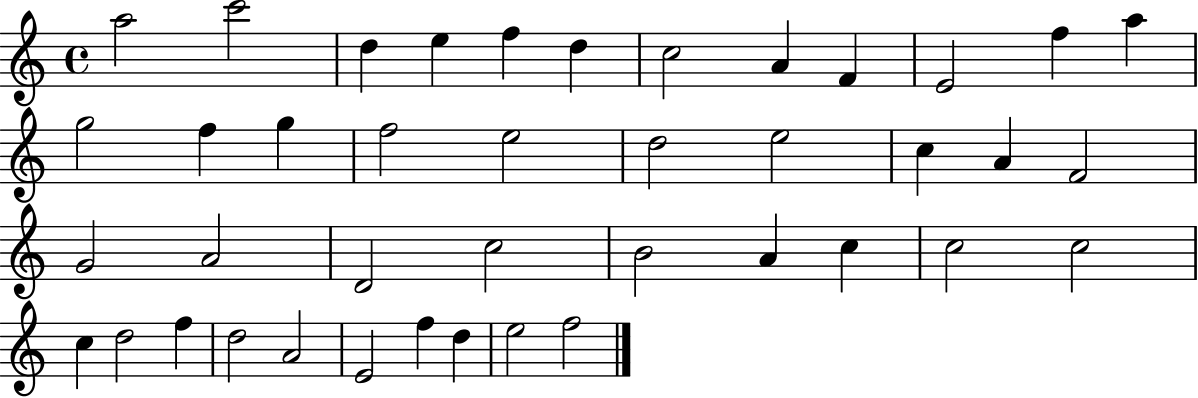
A5/h C6/h D5/q E5/q F5/q D5/q C5/h A4/q F4/q E4/h F5/q A5/q G5/h F5/q G5/q F5/h E5/h D5/h E5/h C5/q A4/q F4/h G4/h A4/h D4/h C5/h B4/h A4/q C5/q C5/h C5/h C5/q D5/h F5/q D5/h A4/h E4/h F5/q D5/q E5/h F5/h